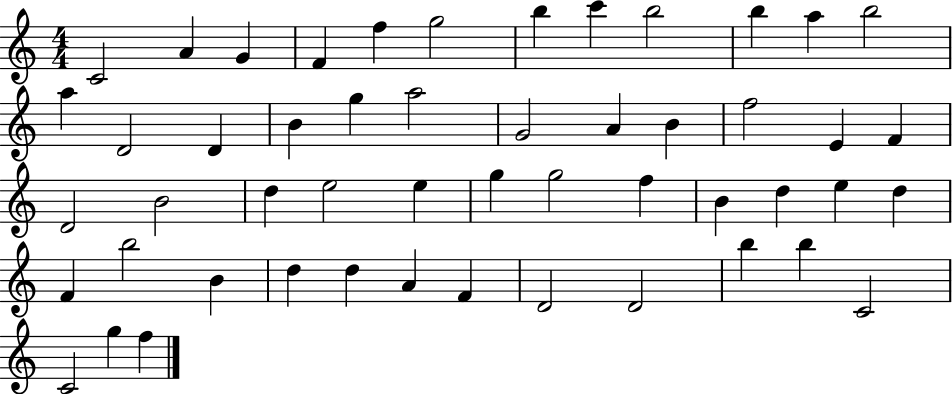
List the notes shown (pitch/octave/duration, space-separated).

C4/h A4/q G4/q F4/q F5/q G5/h B5/q C6/q B5/h B5/q A5/q B5/h A5/q D4/h D4/q B4/q G5/q A5/h G4/h A4/q B4/q F5/h E4/q F4/q D4/h B4/h D5/q E5/h E5/q G5/q G5/h F5/q B4/q D5/q E5/q D5/q F4/q B5/h B4/q D5/q D5/q A4/q F4/q D4/h D4/h B5/q B5/q C4/h C4/h G5/q F5/q